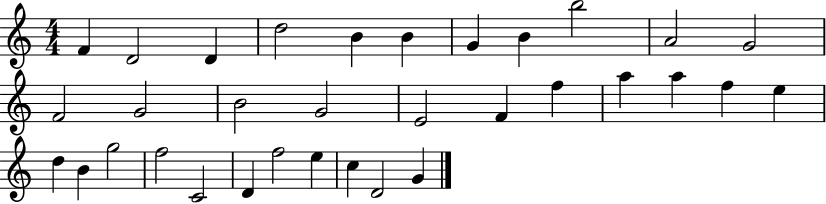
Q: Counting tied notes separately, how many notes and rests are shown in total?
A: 33